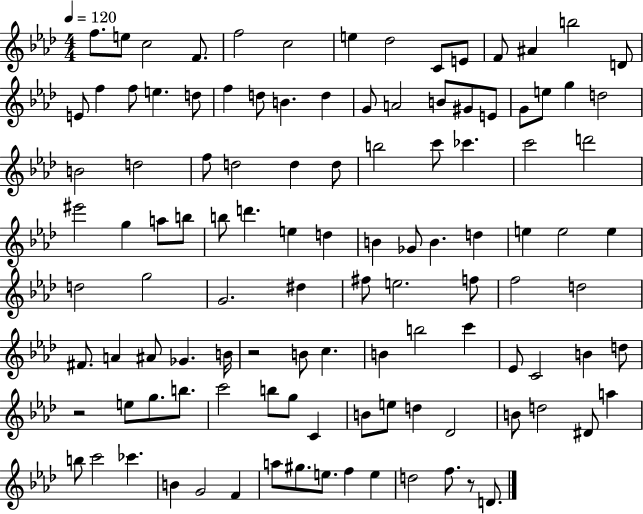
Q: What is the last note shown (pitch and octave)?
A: D4